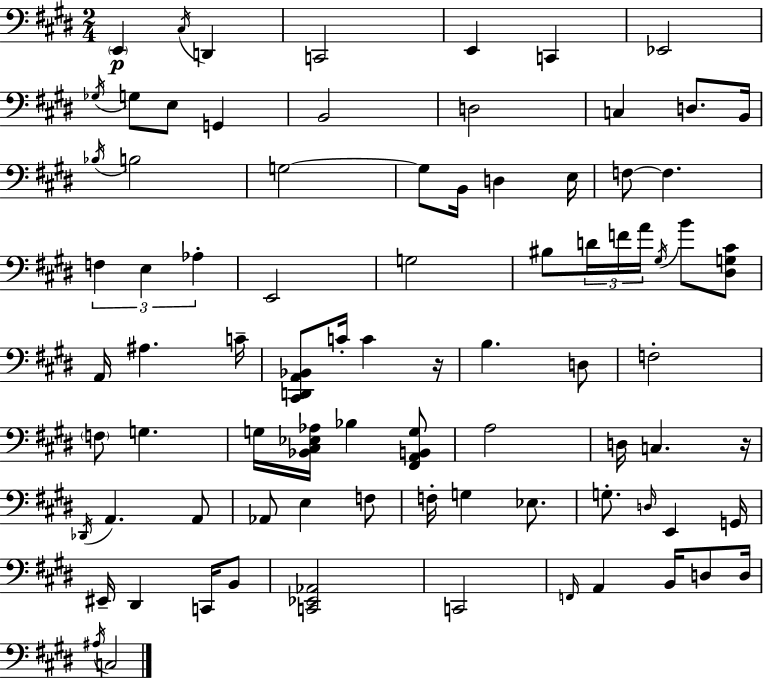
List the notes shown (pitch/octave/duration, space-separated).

E2/q {C#3/s} D2/q C2/h E2/q C2/q Eb2/h {Gb3/s} G3/e E3/e G2/q B2/h D3/h C3/q D3/e. B2/s {Bb3/s} B3/h G3/h G3/e B2/s D3/q E3/s F3/e F3/q. 3(F3/q E3/q Ab3/q) E2/h G3/h B#3/e 3(D4/s F4/s A4/s) {G#3/s} B4/e [D#3,G3,C#4]/e A2/s A#3/q. C4/s [C#2,D2,A2,Bb2]/e C4/s C4/q R/s B3/q. D3/e F3/h F3/e G3/q. G3/s [Bb2,C#3,Eb3,Ab3]/s Bb3/q [F#2,A2,B2,G3]/e A3/h D3/s C3/q. R/s {Db2/s} A2/q. A2/e Ab2/e E3/q F3/e F3/s G3/q Eb3/e. G3/e. {D3/s} E2/q G2/s E#2/s D#2/q C2/s B2/e [C2,Eb2,Ab2]/h C2/h {F2/s} A2/q B2/s D3/e D3/s {A#3/s} C3/h